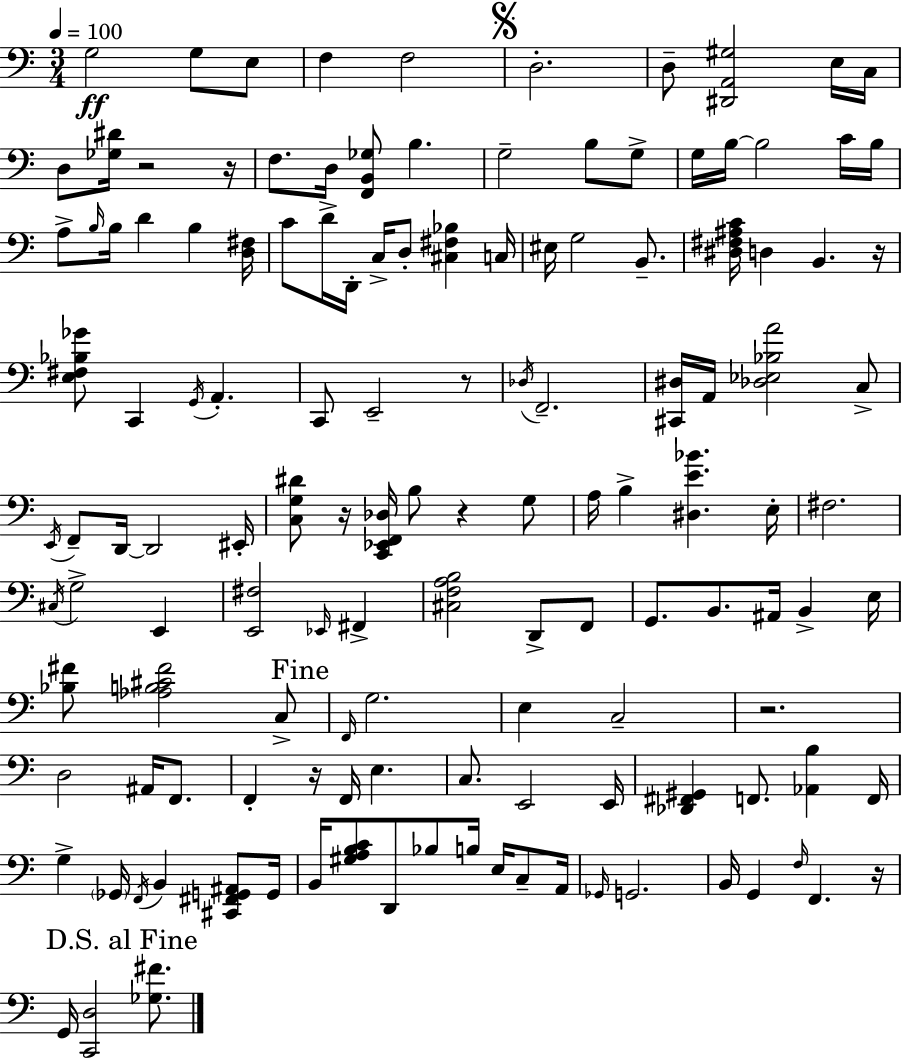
X:1
T:
M:3/4
L:1/8
Q:1/4=100
K:C clef=bass
!ff!G,4 G, E, | F,2 F,4 !segno!| .D,6 | !tenuto!D, [^D,,A,,^G,]4 E,/2 C,/2 |
D, [_G,^D]/2 z4 z/2 | F,3/2 D,/2 [F,,B,,_G,] B,3 | !tenuto!G,4 B, !accent!G, | G,/2 B,/2- B,4 C/2 B,/2 |
!accent!A, {B,/2} B,/2 D2 B,2 [D,^F,]/2 | C !accent!D/2 .D,,/2 !accent!C,/2 .D, [^C,^F,_B,]2 =C,/2 | ^E,/2 G,4 !tenuto!B,,3/2 | [^D,^F,^A,C]/2 =D,2 B,,3 z/2 |
[E,^F,_B,_G] C,,2 {/=G,,/2} .A,,3 | C,, !tenuto!E,,4 z | {/_D,/2} !tenuto!F,,6 | [^C,,^D,]/2 A,,/2 [_D,_E,_B,A]4 !accent!=C, |
{/E,,/2} !tenuto!F,, D,,/2- D,,4 .^E,,/2 | [C,G,^D] z/2 [C,,_E,,F,,_D,]/2 B, z2 G, | A,/2 !accent!B,2 [^D,E_B]3 .E,/2 | ^F,6 |
{/^C,/2} !accent!G,4 E,,2 | [E,,^F,]4 {_E,,/2} !accent!^F,,2 | [^C,F,A,B,]4 !accent!D,, F,, | G,,3/2 B,,3/2 ^A,,/2 !accent!B,,2 E,/2 |
[_B,^F] [_A,=B,^C^F]4 !accent!=C, "^Fine"| {F,,/2} G,6 | E,2 !tenuto!C,4 | z6 |
D,4 ^A,,/2 F,,3/2 | .F,,2 z/2 F,,/2 E,3 | C,3/2 E,,4 E,,/2 | [_D,,^F,,^G,,]2 =F,,3/2 [_A,,B,]2 =F,,/2 |
!accent!G,2 _G,,/2 {/F,,/2} B,,2 [^C,,^F,,=G,,^A,,] =G,,/2 | B,,/2 [^G,A,B,C] D,, _B, =B,/2 E,/2 !tenuto!C, A,,/2 | {_G,,/2} =G,,6 | B,,/2 G,,2 {F,/2} F,,3 z/2 |
G,,/2 [C,,D,]4 [_G,^F]3/2 "^D.S. al Fine"|]